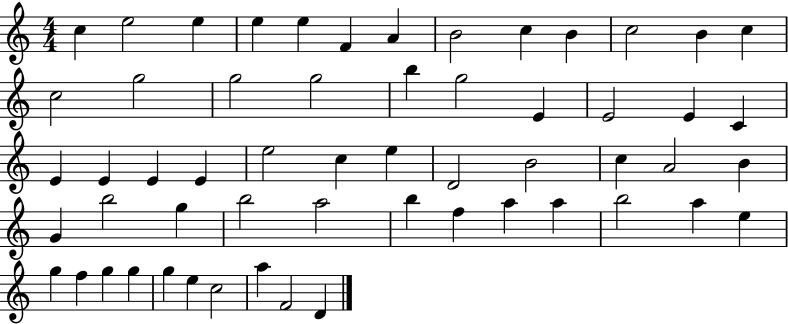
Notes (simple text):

C5/q E5/h E5/q E5/q E5/q F4/q A4/q B4/h C5/q B4/q C5/h B4/q C5/q C5/h G5/h G5/h G5/h B5/q G5/h E4/q E4/h E4/q C4/q E4/q E4/q E4/q E4/q E5/h C5/q E5/q D4/h B4/h C5/q A4/h B4/q G4/q B5/h G5/q B5/h A5/h B5/q F5/q A5/q A5/q B5/h A5/q E5/q G5/q F5/q G5/q G5/q G5/q E5/q C5/h A5/q F4/h D4/q